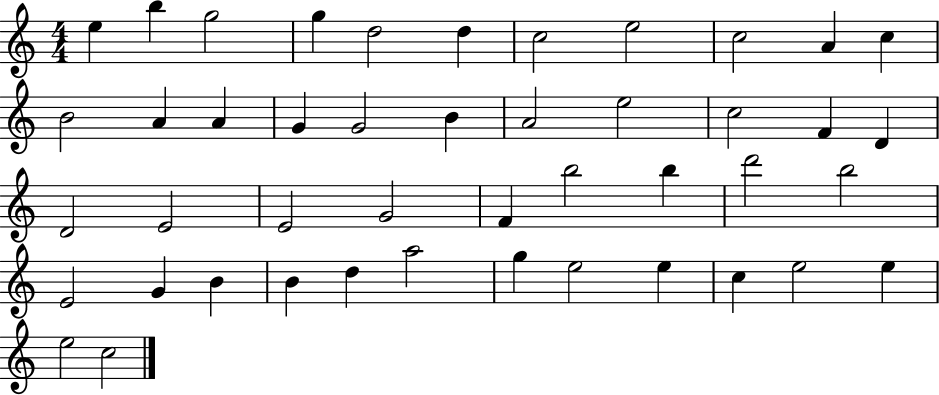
E5/q B5/q G5/h G5/q D5/h D5/q C5/h E5/h C5/h A4/q C5/q B4/h A4/q A4/q G4/q G4/h B4/q A4/h E5/h C5/h F4/q D4/q D4/h E4/h E4/h G4/h F4/q B5/h B5/q D6/h B5/h E4/h G4/q B4/q B4/q D5/q A5/h G5/q E5/h E5/q C5/q E5/h E5/q E5/h C5/h